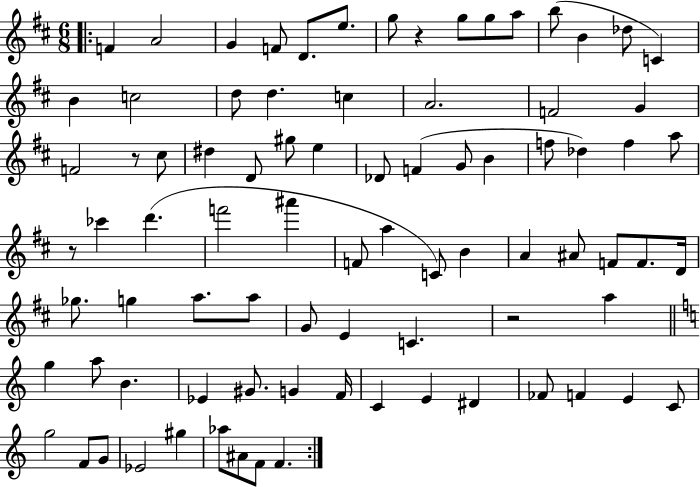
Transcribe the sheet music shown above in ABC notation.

X:1
T:
M:6/8
L:1/8
K:D
|: =F2 A4 | G2 =F D3/2 e3/2 | g z2 g g a | (b B2 _d =C2) |
B2 =c4 | d d3 =c2 | A6 | =F4 G2 |
=F4 z c | ^d2 =D ^g e2 | _D (=F2 G B2 | =f _d2) =f2 a |
z _c'2 (d'3 | =f'4 ^a'2 | =F a2 =C) B2 | A2 ^A =F =F3/2 D/2 |
_g3/2 =g2 a3/2 a | G E2 =C3 | z4 a2 ||
K:Am
g2 a B3 | _E2 ^G3/2 =G2 F/2 | C2 E2 ^D2 | _F =F2 E2 C |
g4 F G | _E4 ^g2 | _a ^A F F3 :|